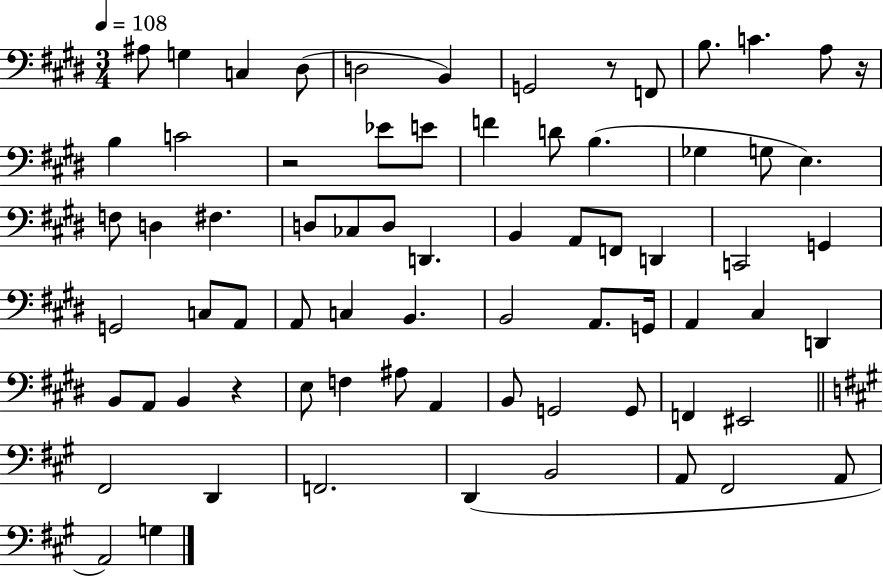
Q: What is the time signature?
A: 3/4